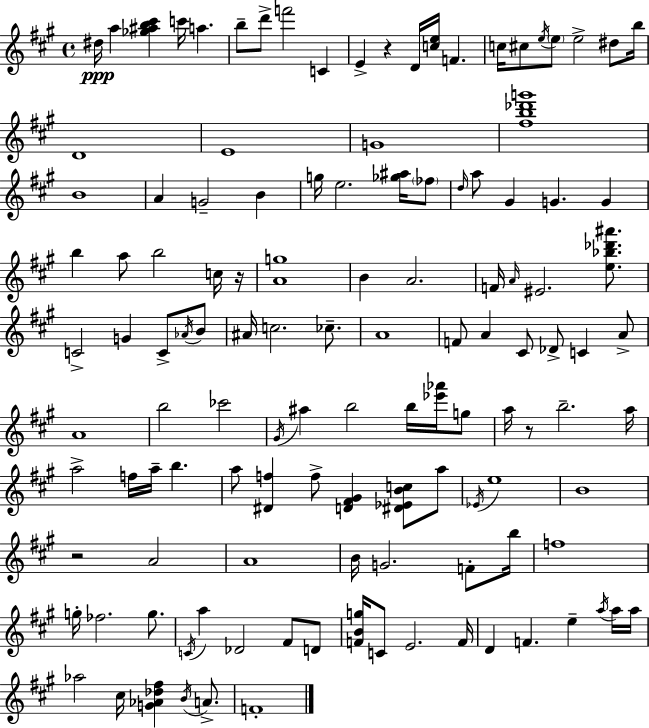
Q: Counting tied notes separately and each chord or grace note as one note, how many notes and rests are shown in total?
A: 123